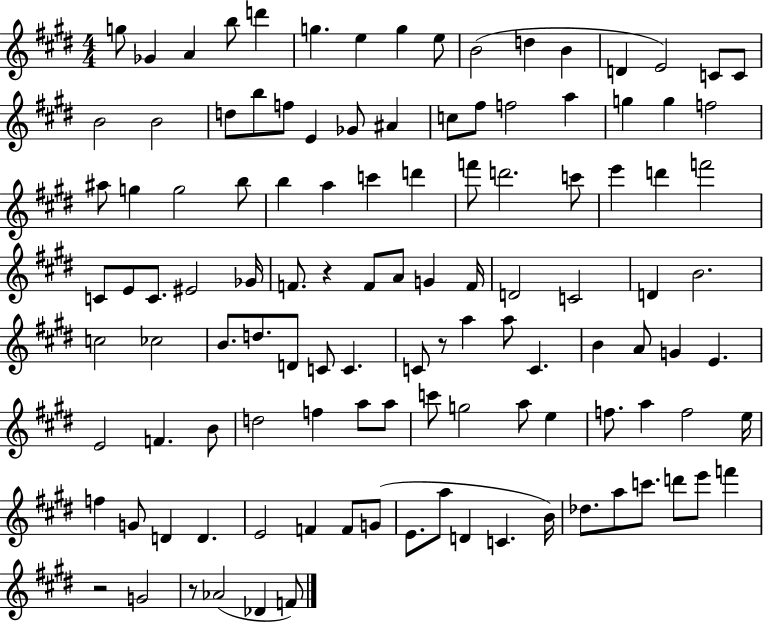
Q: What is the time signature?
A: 4/4